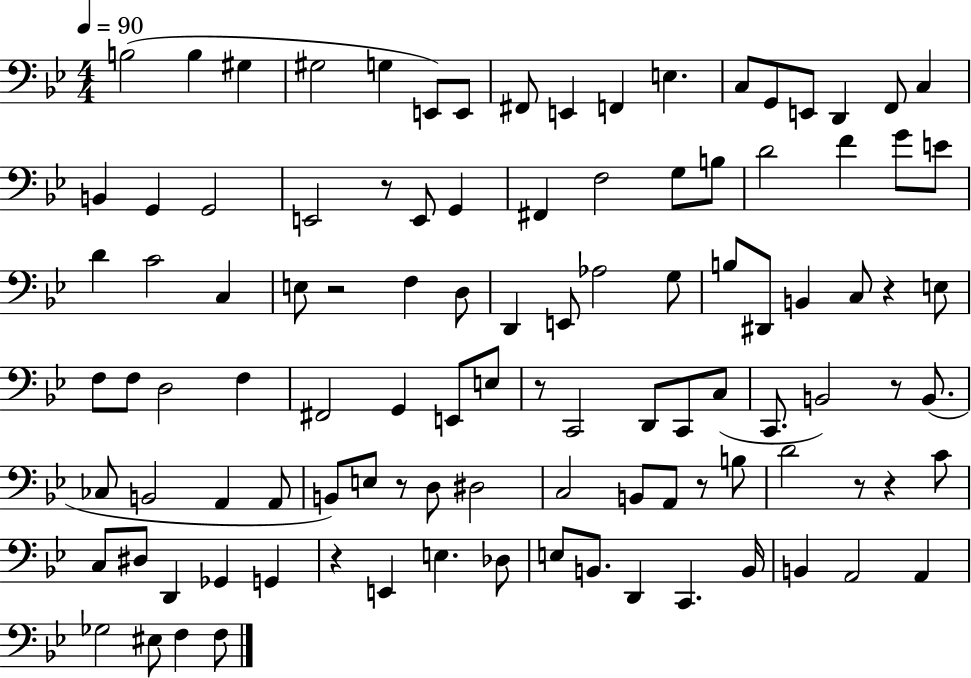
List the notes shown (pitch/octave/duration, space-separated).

B3/h B3/q G#3/q G#3/h G3/q E2/e E2/e F#2/e E2/q F2/q E3/q. C3/e G2/e E2/e D2/q F2/e C3/q B2/q G2/q G2/h E2/h R/e E2/e G2/q F#2/q F3/h G3/e B3/e D4/h F4/q G4/e E4/e D4/q C4/h C3/q E3/e R/h F3/q D3/e D2/q E2/e Ab3/h G3/e B3/e D#2/e B2/q C3/e R/q E3/e F3/e F3/e D3/h F3/q F#2/h G2/q E2/e E3/e R/e C2/h D2/e C2/e C3/e C2/e. B2/h R/e B2/e. Cb3/e B2/h A2/q A2/e B2/e E3/e R/e D3/e D#3/h C3/h B2/e A2/e R/e B3/e D4/h R/e R/q C4/e C3/e D#3/e D2/q Gb2/q G2/q R/q E2/q E3/q. Db3/e E3/e B2/e. D2/q C2/q. B2/s B2/q A2/h A2/q Gb3/h E#3/e F3/q F3/e